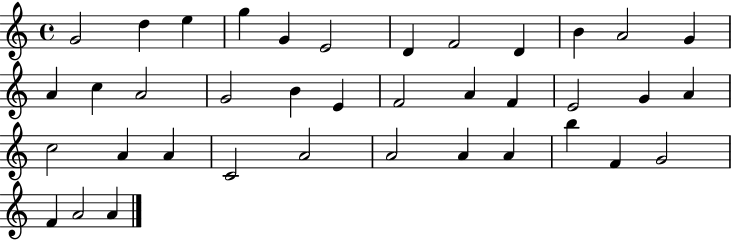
{
  \clef treble
  \time 4/4
  \defaultTimeSignature
  \key c \major
  g'2 d''4 e''4 | g''4 g'4 e'2 | d'4 f'2 d'4 | b'4 a'2 g'4 | \break a'4 c''4 a'2 | g'2 b'4 e'4 | f'2 a'4 f'4 | e'2 g'4 a'4 | \break c''2 a'4 a'4 | c'2 a'2 | a'2 a'4 a'4 | b''4 f'4 g'2 | \break f'4 a'2 a'4 | \bar "|."
}